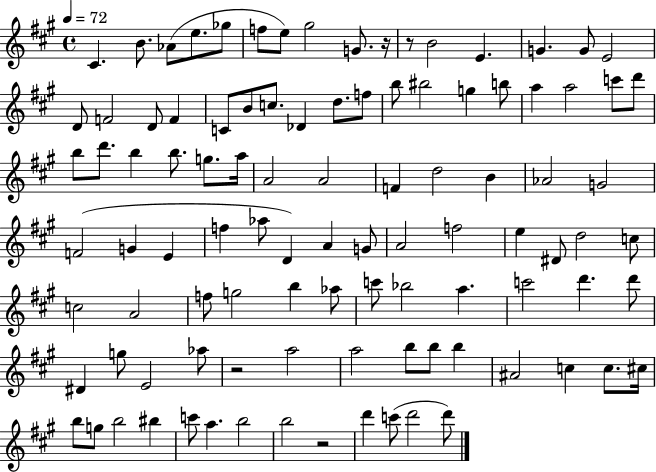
C#4/q. B4/e. Ab4/e E5/e. Gb5/e F5/e E5/e G#5/h G4/e. R/s R/e B4/h E4/q. G4/q. G4/e E4/h D4/e F4/h D4/e F4/q C4/e B4/e C5/e. Db4/q D5/e. F5/e B5/e B#5/h G5/q B5/e A5/q A5/h C6/e D6/e B5/e D6/e. B5/q B5/e. G5/e. A5/s A4/h A4/h F4/q D5/h B4/q Ab4/h G4/h F4/h G4/q E4/q F5/q Ab5/e D4/q A4/q G4/e A4/h F5/h E5/q D#4/e D5/h C5/e C5/h A4/h F5/e G5/h B5/q Ab5/e C6/e Bb5/h A5/q. C6/h D6/q. D6/e D#4/q G5/e E4/h Ab5/e R/h A5/h A5/h B5/e B5/e B5/q A#4/h C5/q C5/e. C#5/s B5/e G5/e B5/h B#5/q C6/e A5/q. B5/h B5/h R/h D6/q C6/e D6/h D6/e